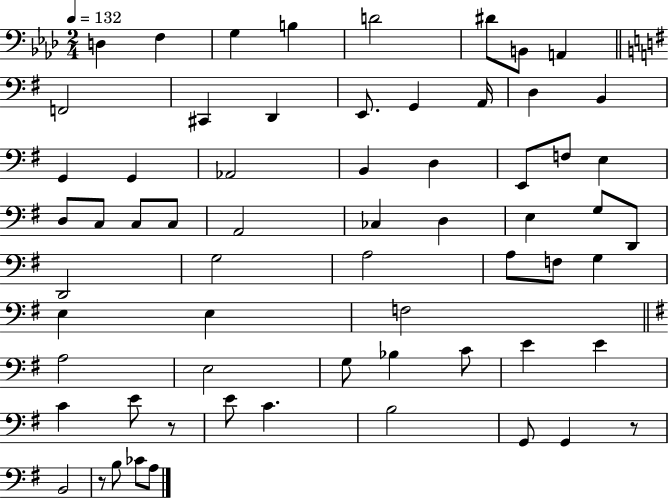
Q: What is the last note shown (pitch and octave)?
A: A3